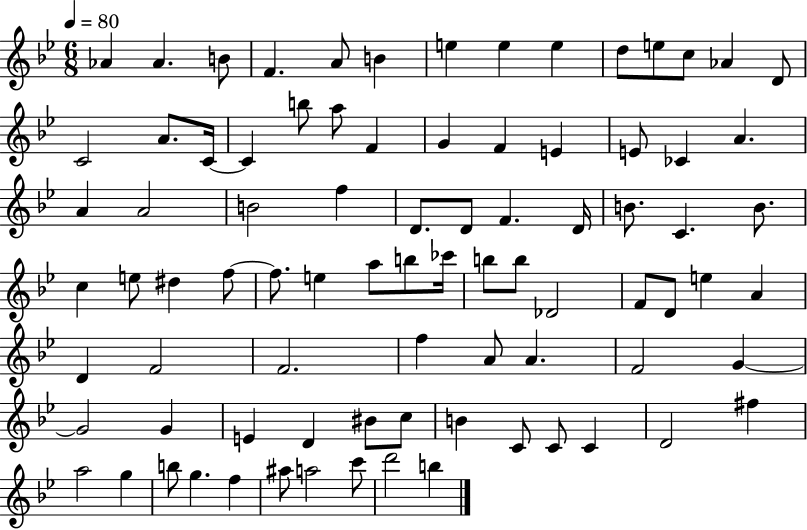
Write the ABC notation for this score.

X:1
T:
M:6/8
L:1/8
Q:1/4=80
K:Bb
_A2 _A3 =B | F3 A =B2 | =e2 =e2 =e2 | d =e c _A2 D |
C4 A3/2 C/2- | C2 =b a F2 | G2 F2 =E2 | =E _C2 A3 |
A2 A4 | =B4 f2 | D3/2 D F3 D/2 | =B3/2 C3 =B3/2 |
c2 =e ^d2 f- | f3/2 =e2 a =b _c'/2 | =b =b _D4 | F D =e2 A2 |
D2 F4 | F6 | f2 A A3 | F4 G2- |
G4 G2 | =E2 D2 ^B c | =B2 C C C2 | D4 ^f2 |
a4 g2 | =b g3 f2 | ^a =a4 c' | d'4 =b2 |]